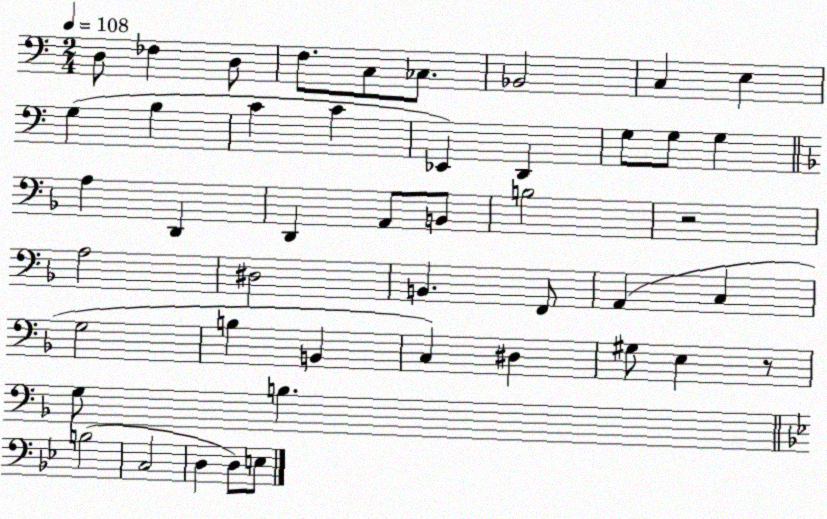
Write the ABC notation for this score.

X:1
T:
M:2/4
L:1/8
Q:1/4=108
K:C clef=bass
D, _F,2 D, | F,3/2 C, _C,3/2 | _B,,4 | C,2 E,2 |
(G,2 B,2 | C2 C2 | _E,,2) D,,2 | G, G, G,2 ||
K:F clef=bass
A,2 D,,2 | D,,2 A,, =B,, | =B,4 | z4 |
A,4 | ^D,4 | =B,,3 F,, | (A,,2 C,2 |
G,4 | =B,2 =B,,2 | C,2) ^D,2 | ^G, E,2 z |
G, =B,3 ||
K:Gm clef=bass
(=B,4 | C,4 | D,2 D,) =E, |]